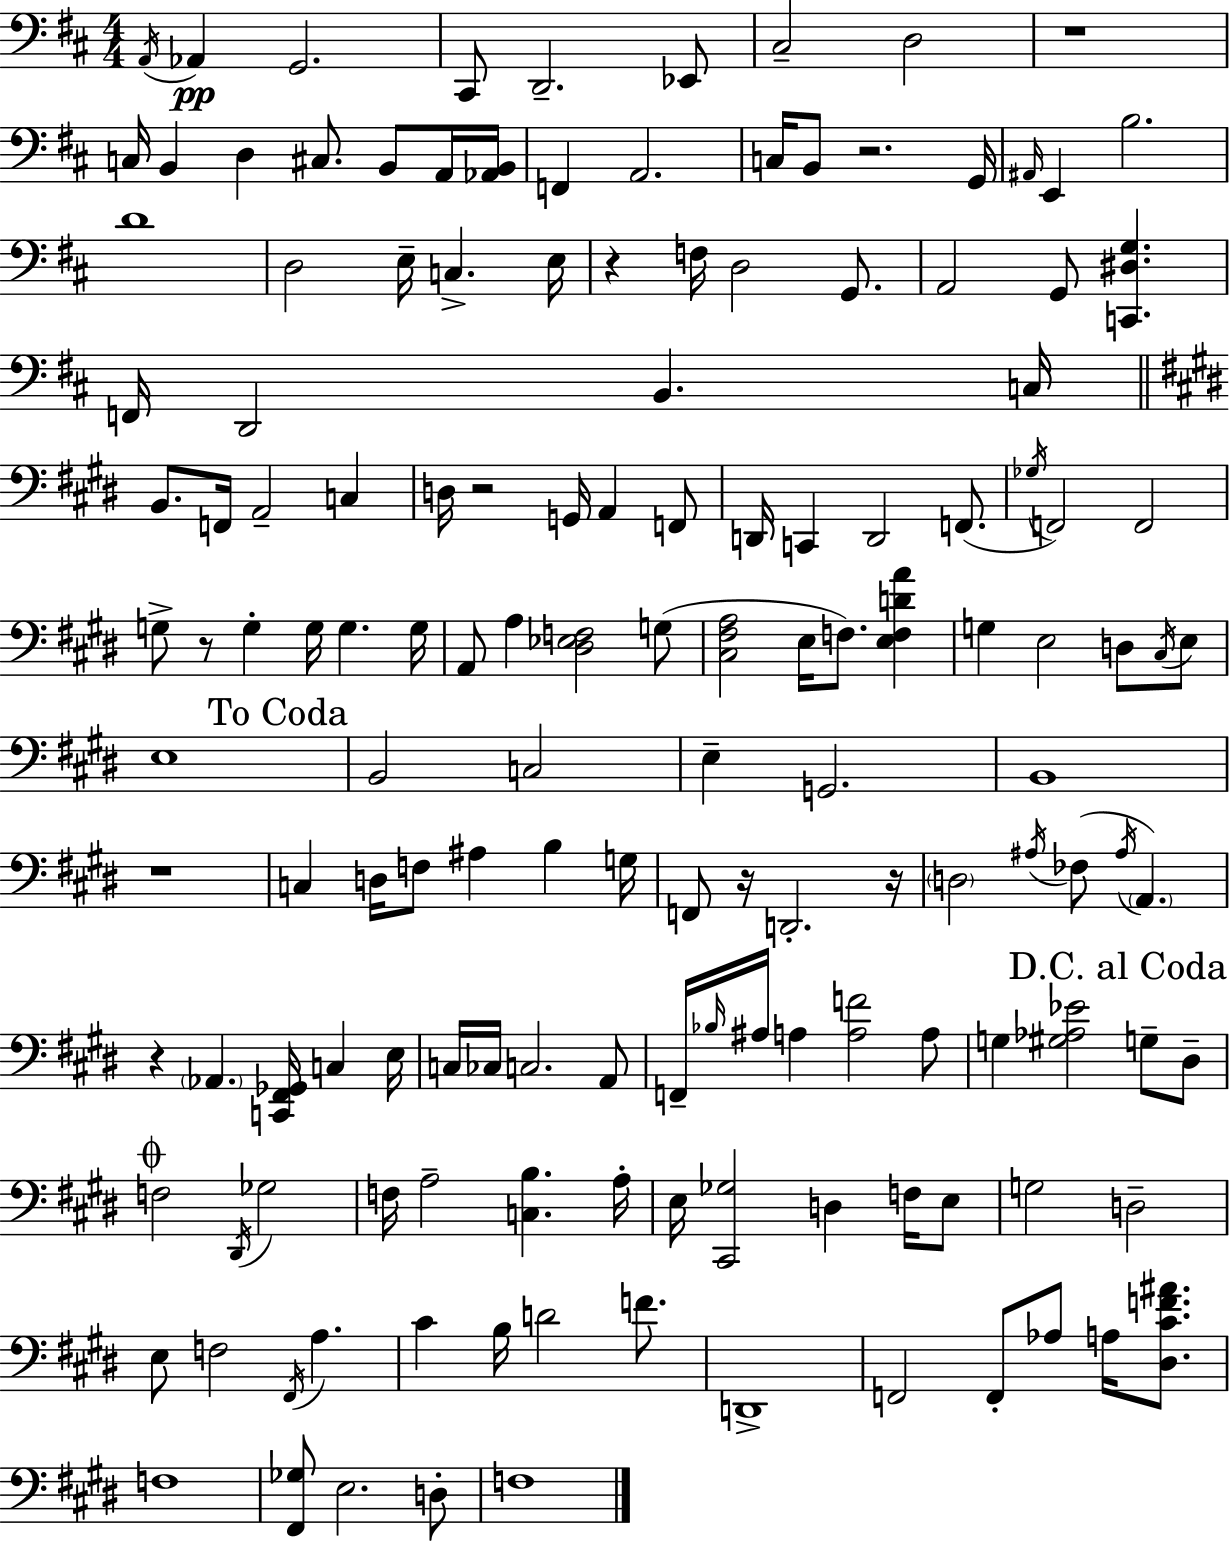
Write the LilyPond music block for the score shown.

{
  \clef bass
  \numericTimeSignature
  \time 4/4
  \key d \major
  \acciaccatura { a,16 }\pp aes,4 g,2. | cis,8 d,2.-- ees,8 | cis2-- d2 | r1 | \break c16 b,4 d4 cis8. b,8 a,16 <aes, b,>16 | f,4 a,2. | c16 b,8 r2. g,16 | \grace { ais,16 } e,4 b2. | \break d'1 | d2 e16-- c4.-> e16 | r4 f16 d2 g,8. | a,2 g,8 <c, dis g>4. | \break f,16 d,2 b,4. c16 | \bar "||" \break \key e \major b,8. f,16 a,2-- c4 | d16 r2 g,16 a,4 f,8 | d,16 c,4 d,2 f,8.( | \acciaccatura { ges16 } f,2) f,2 | \break g8-> r8 g4-. g16 g4. g16 | a,8 a4 <dis ees f>2 g8( | <cis fis a>2 e16 f8.) <e f d' a'>4 | g4 e2 d8 \acciaccatura { cis16 } e8 | \break e1 | \once \override Score.RehearsalMark.break-visibility = #begin-of-line-invisible \once \override Score.RehearsalMark.self-alignment-X = #RIGHT \mark "To Coda" b,2 c2 | e4-- g,2. | b,1 | \break r1 | c4 d16 f8 ais4 b4 g16 | f,8 r16 d,2.-. r16 | \parenthesize d2 \acciaccatura { ais16 } fes8( \acciaccatura { ais16 } \parenthesize a,4.) | \break r4 \parenthesize aes,4. <c, fis, ges,>16 c4 e16 | c16 ces16 c2. a,8 | f,16-- \grace { bes16 } ais16 a4 <a f'>2 a8 | g4 <gis aes ees'>2 g8-- dis8-- | \break \once \override Score.RehearsalMark.break-visibility = #begin-of-line-invisible \once \override Score.RehearsalMark.self-alignment-X = #RIGHT \mark "D.C. al Coda" <>^\markup { \musicglyph "scripts.coda" } f2 \acciaccatura { dis,16 } ges2 | f16 a2-- <c b>4. a16-. | e16 <cis, ges>2 d4 f16 e8 | g2 d2-- | \break e8 f2 \acciaccatura { fis,16 } a4. | cis'4 b16 d'2 f'8. | d,1-> | f,2 f,8-. aes8 a16 <dis cis' f' ais'>8. | \break f1 | <fis, ges>8 e2. d8-. | f1 | \bar "|."
}